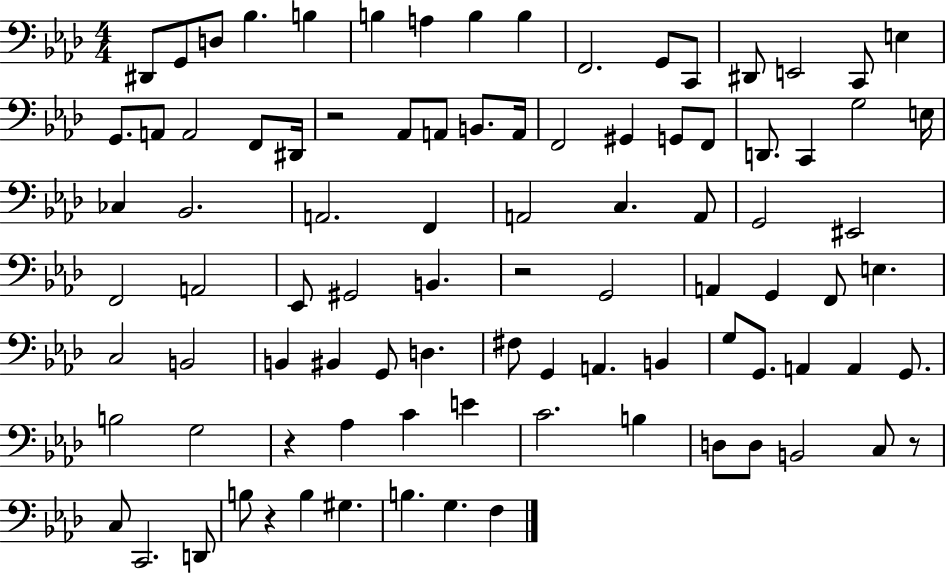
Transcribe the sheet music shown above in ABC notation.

X:1
T:
M:4/4
L:1/8
K:Ab clef=bass
^D,, G,, =D, B,3 =B,2 | =B,2 =A,2 =B,2 =B,2 | F,,6 G,, C,, | ^D,, =E,,4 C,, =E,2 |
G,,3/2 =A,, =A,,4 F,, ^D,,/2 | z4 A,, =A,, =B,,3/2 =A,,/2 | F,,4 ^G,,2 =G,, F,, | =D,,3/2 C,,2 G,4 =E,/2 |
_C,2 B,,6 | =A,,6 F,,2 | =A,,4 C,3 =A,, | G,,4 ^E,,4 |
F,,4 =A,,4 | E,, ^G,,4 =B,,3 | z4 G,,4 | =A,,2 G,,2 F,, =E,3 |
C,4 =B,,4 | =B,,2 ^B,,2 G,, =D,3 | ^F, G,,2 =A,,3 =B,,2 | G, G,,3/2 =A,,2 =A,,2 G,,3/2 |
=B,4 G,4 | z2 A,2 C2 =E2 | C6 =B,2 | =D, =D, =B,,4 C, z |
C, C,,6 =D,, | =B, z2 =B,2 ^G,3 | =B,3 G,3 F,2 |]